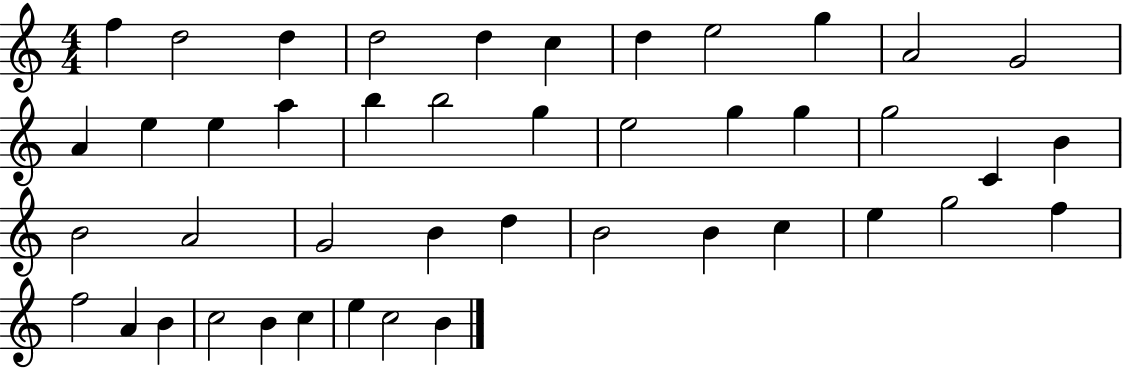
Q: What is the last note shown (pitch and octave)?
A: B4